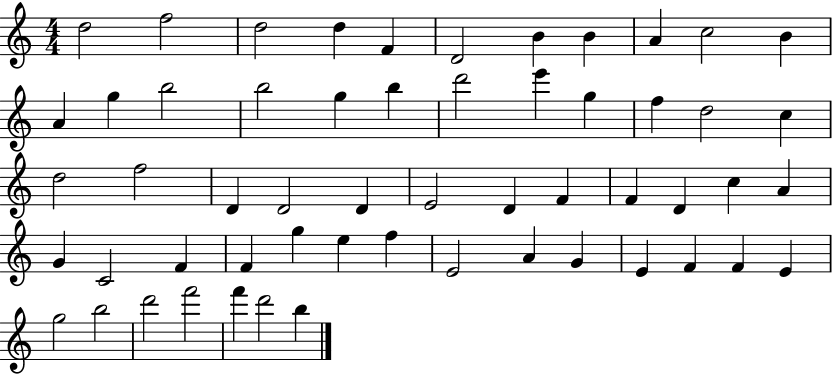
X:1
T:
M:4/4
L:1/8
K:C
d4 f4 | d4 d2 F2 | D4 B2 B2 | A2 c4 B2 |
A2 g2 b4 | b4 g2 b2 | d'4 e'2 g2 | f2 d4 c2 |
d4 f4 | D2 D4 D2 | E4 D2 F2 | F2 D2 c2 A2 |
G2 C4 F2 | F2 g2 e2 f2 | E4 A2 G2 | E2 F2 F2 E2 |
g4 b4 | d'4 f'4 | f'2 d'4 b2 |]